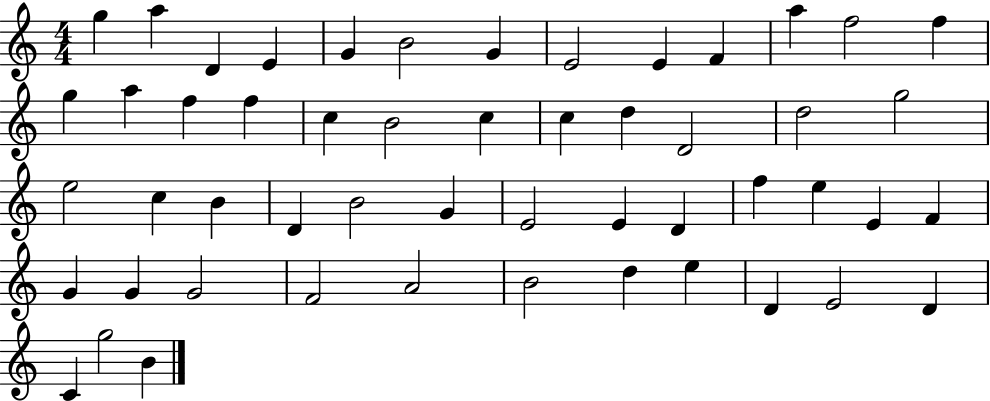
{
  \clef treble
  \numericTimeSignature
  \time 4/4
  \key c \major
  g''4 a''4 d'4 e'4 | g'4 b'2 g'4 | e'2 e'4 f'4 | a''4 f''2 f''4 | \break g''4 a''4 f''4 f''4 | c''4 b'2 c''4 | c''4 d''4 d'2 | d''2 g''2 | \break e''2 c''4 b'4 | d'4 b'2 g'4 | e'2 e'4 d'4 | f''4 e''4 e'4 f'4 | \break g'4 g'4 g'2 | f'2 a'2 | b'2 d''4 e''4 | d'4 e'2 d'4 | \break c'4 g''2 b'4 | \bar "|."
}